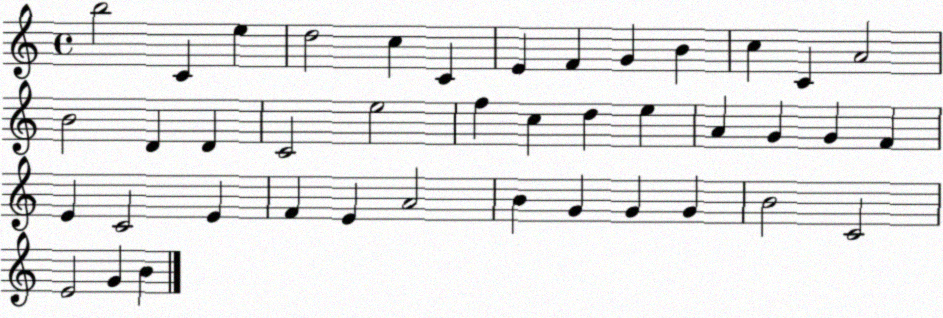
X:1
T:
M:C
L:1/8
K:C
b4 C2 e2 | d4 c2 C2 | E2 F2 G2 B2 | c2 C2 A4 |
B4 D2 D2 | C4 e4 | f2 c2 d2 e2 | A2 G2 G2 F2 |
E2 C4 E2 | F2 E2 A4 | B2 G2 G2 G2 | B4 C4 |
E4 G2 B2 |]